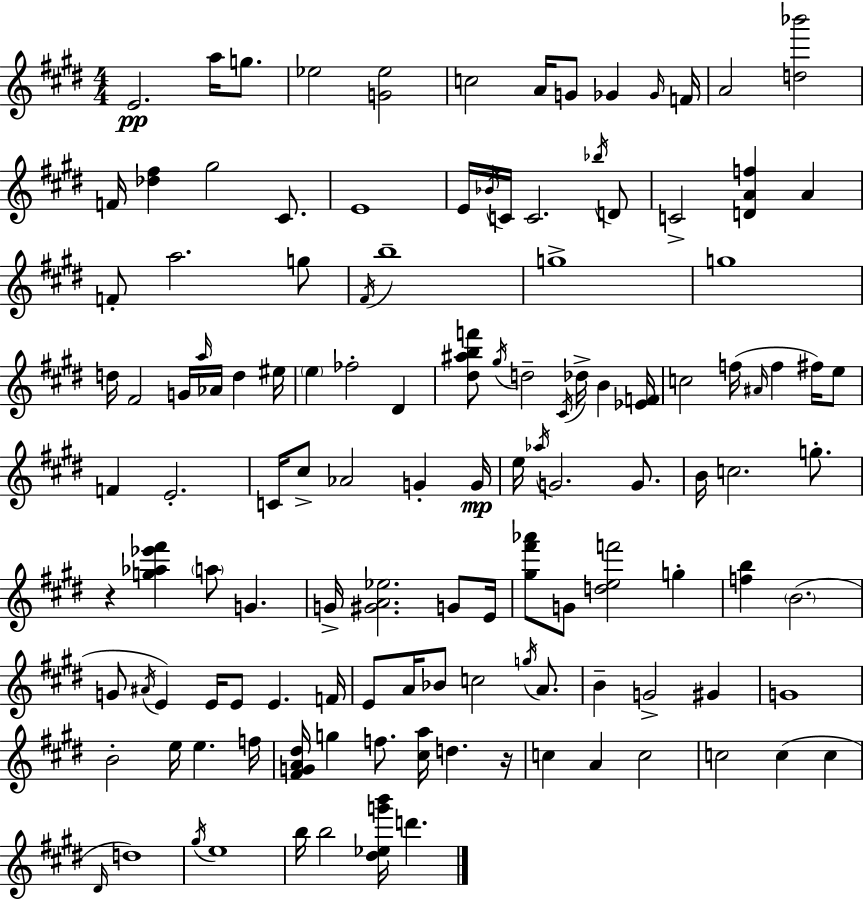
{
  \clef treble
  \numericTimeSignature
  \time 4/4
  \key e \major
  e'2.\pp a''16 g''8. | ees''2 <g' ees''>2 | c''2 a'16 g'8 ges'4 \grace { ges'16 } f'16 | a'2 <d'' bes'''>2 | \break f'16 <des'' fis''>4 gis''2 cis'8. | e'1 | e'16 \acciaccatura { bes'16 } c'16 c'2. \acciaccatura { bes''16 } d'8 | c'2-> <d' a' f''>4 a'4 | \break f'8-. a''2. g''8 | \acciaccatura { fis'16 } b''1-- | g''1-> | g''1 | \break d''16 fis'2 g'16 \grace { a''16 } aes'16 d''4 eis''16 | \parenthesize e''4 fes''2-. dis'4 | <dis'' ais'' b'' f'''>8 \acciaccatura { gis''16 } d''2-- \acciaccatura { cis'16 } des''16-> b'4 <ees' f'>16 | c''2 f''16( \grace { ais'16 } f''4 fis''16) e''8 | \break f'4 e'2.-. | c'16 cis''8-> aes'2 g'4-. g'16\mp | e''16 \acciaccatura { aes''16 } g'2. g'8. | b'16 c''2. g''8.-. | \break r4 <g'' aes'' ees''' fis'''>4 \parenthesize a''8 g'4. | g'16-> <gis' a' ees''>2. g'8 e'16 | <gis'' fis''' aes'''>8 g'8 <d'' e'' f'''>2 g''4-. | <f'' b''>4 \parenthesize b'2.( | \break g'8 \acciaccatura { ais'16 }) e'4 e'16 e'8 e'4. f'16 | e'8 a'16 bes'8 c''2 \acciaccatura { g''16 } a'8. | b'4-- g'2-> gis'4 | g'1 | \break b'2-. e''16 e''4. f''16 | <fis' g' a' dis''>16 g''4 f''8. <cis'' a''>16 d''4. r16 | c''4 a'4 c''2 | c''2 c''4( c''4 | \break \grace { dis'16 } d''1) | \acciaccatura { gis''16 } e''1 | b''16 b''2 <dis'' ees'' g''' b'''>16 d'''4. | \bar "|."
}